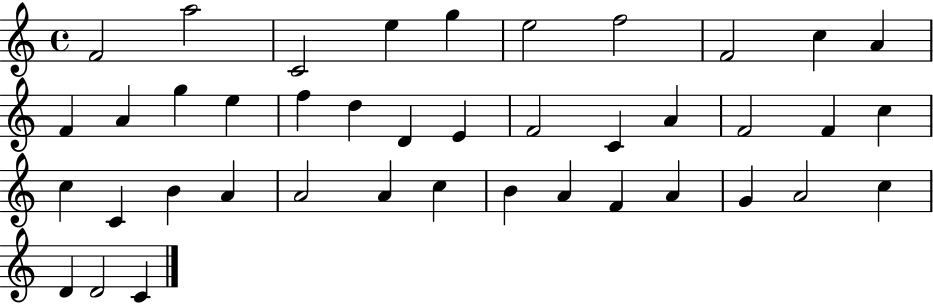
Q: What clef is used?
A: treble